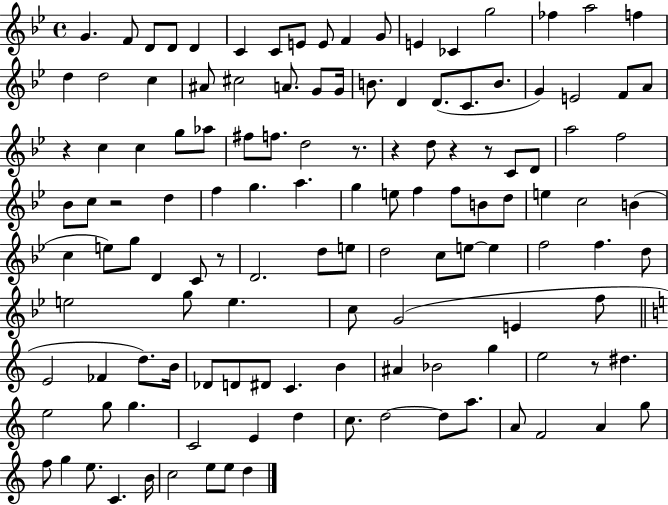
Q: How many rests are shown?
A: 8